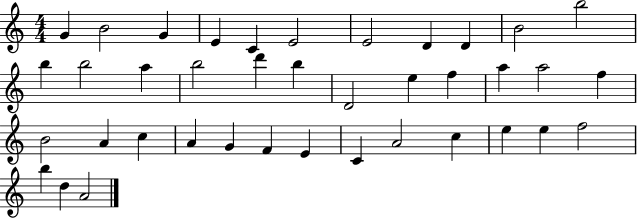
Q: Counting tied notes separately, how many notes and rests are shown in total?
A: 39